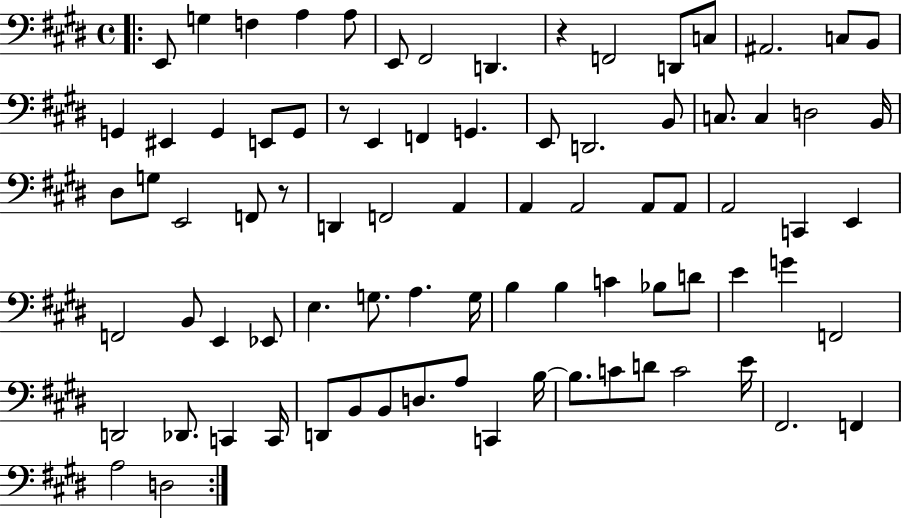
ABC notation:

X:1
T:
M:C
L:1/8
K:E clef=bass
|: E,, =G,2 =F,2 A,2 A, | E,, F,,4 =D,,3 | z2 =F,,4 =D,, =C, | ^A,,6 =C, B,, |
=G,,2 ^E,,2 =G,,2 =E,, =G,, | z E,,2 =F,,2 =G,,3 | E,, =D,,6 B,, | =C,3/2 =C,2 =D,4 B,,/2 |
D, =G, E,,4 =F,, z | =D,,2 =F,,4 A,,2 | A,,2 A,,4 A,, A,, | A,,4 =C,,2 E,,2 |
=F,,4 B,, E,,2 _E,, | E,3 =G,3/2 A,3 =G,/2 | B,2 B,2 =C2 _B, =D | E2 =G2 =F,,4 |
=D,,4 _D,,3/2 =C,,2 =C,,/2 | =D,, B,, B,, =D,3/2 A, =C,,2 B,/2- | B,3/2 =C =D =C4 E/2 | F,,6 =F,,2 |
A,4 =D,4 :|